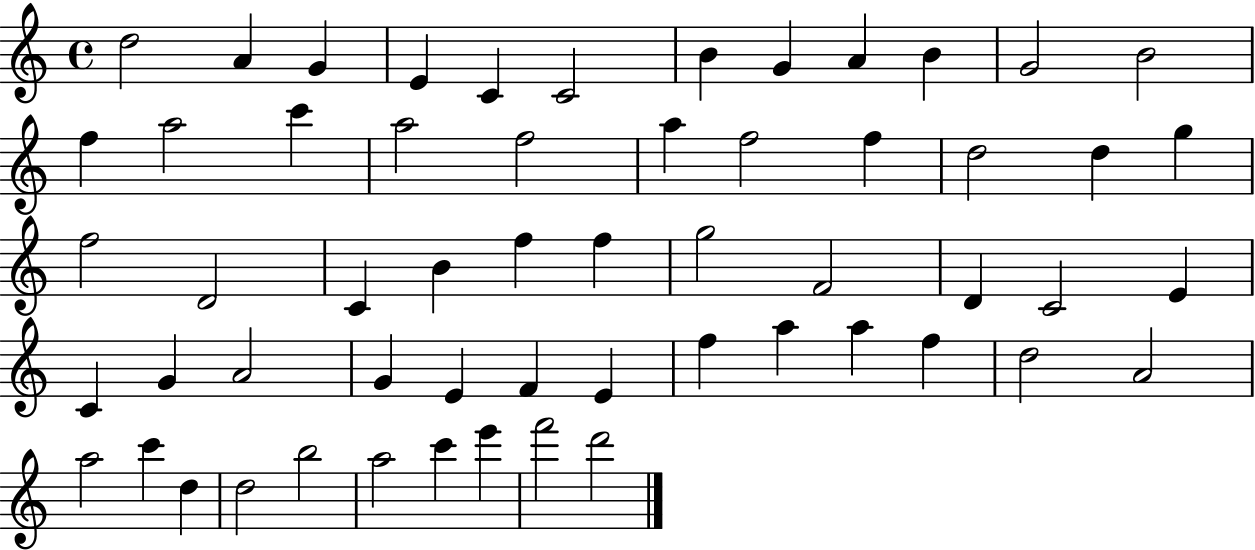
D5/h A4/q G4/q E4/q C4/q C4/h B4/q G4/q A4/q B4/q G4/h B4/h F5/q A5/h C6/q A5/h F5/h A5/q F5/h F5/q D5/h D5/q G5/q F5/h D4/h C4/q B4/q F5/q F5/q G5/h F4/h D4/q C4/h E4/q C4/q G4/q A4/h G4/q E4/q F4/q E4/q F5/q A5/q A5/q F5/q D5/h A4/h A5/h C6/q D5/q D5/h B5/h A5/h C6/q E6/q F6/h D6/h